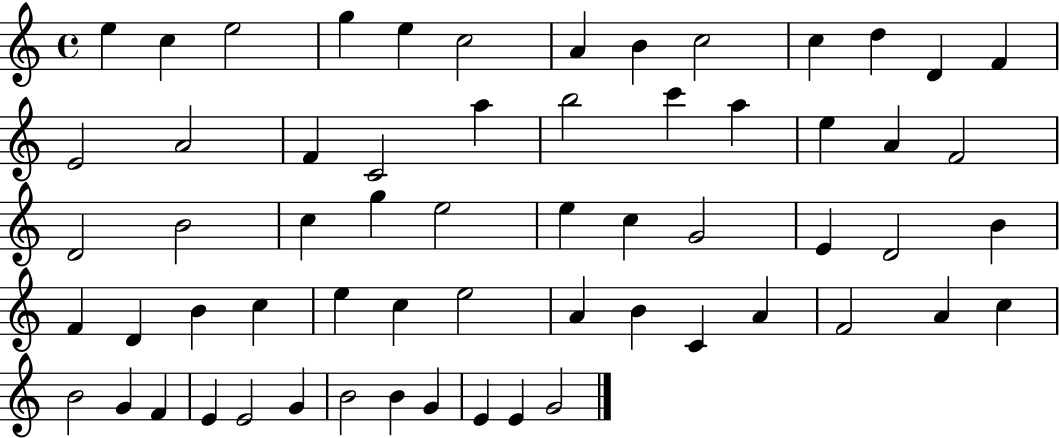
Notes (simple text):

E5/q C5/q E5/h G5/q E5/q C5/h A4/q B4/q C5/h C5/q D5/q D4/q F4/q E4/h A4/h F4/q C4/h A5/q B5/h C6/q A5/q E5/q A4/q F4/h D4/h B4/h C5/q G5/q E5/h E5/q C5/q G4/h E4/q D4/h B4/q F4/q D4/q B4/q C5/q E5/q C5/q E5/h A4/q B4/q C4/q A4/q F4/h A4/q C5/q B4/h G4/q F4/q E4/q E4/h G4/q B4/h B4/q G4/q E4/q E4/q G4/h